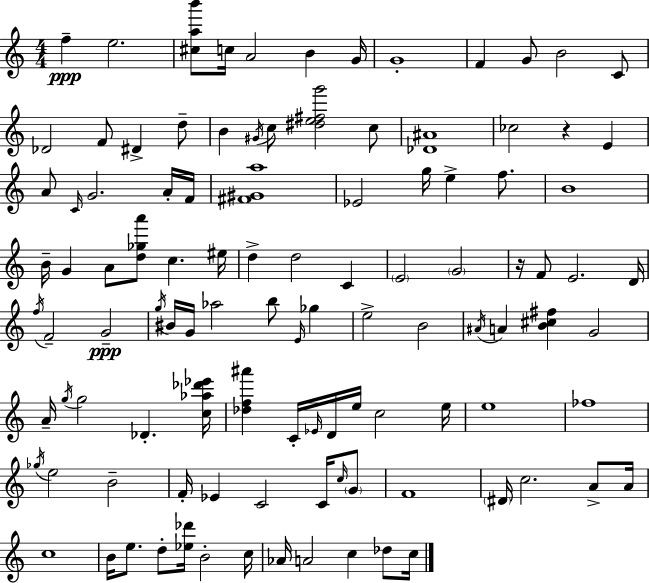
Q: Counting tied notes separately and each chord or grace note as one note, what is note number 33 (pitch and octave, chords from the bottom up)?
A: E5